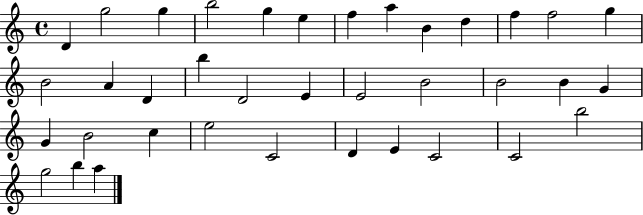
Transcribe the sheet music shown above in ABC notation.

X:1
T:
M:C
L:1/8
K:C
D2 g4 g2 | b4 g2 e2 | f2 a2 B2 d2 | f2 f4 g2 |
B4 A2 D2 | b2 D4 E2 | E4 B4 | B4 B2 G2 |
G2 B4 c2 | e4 C4 | D2 E2 C4 | C4 b4 |
g4 b2 a2 |]